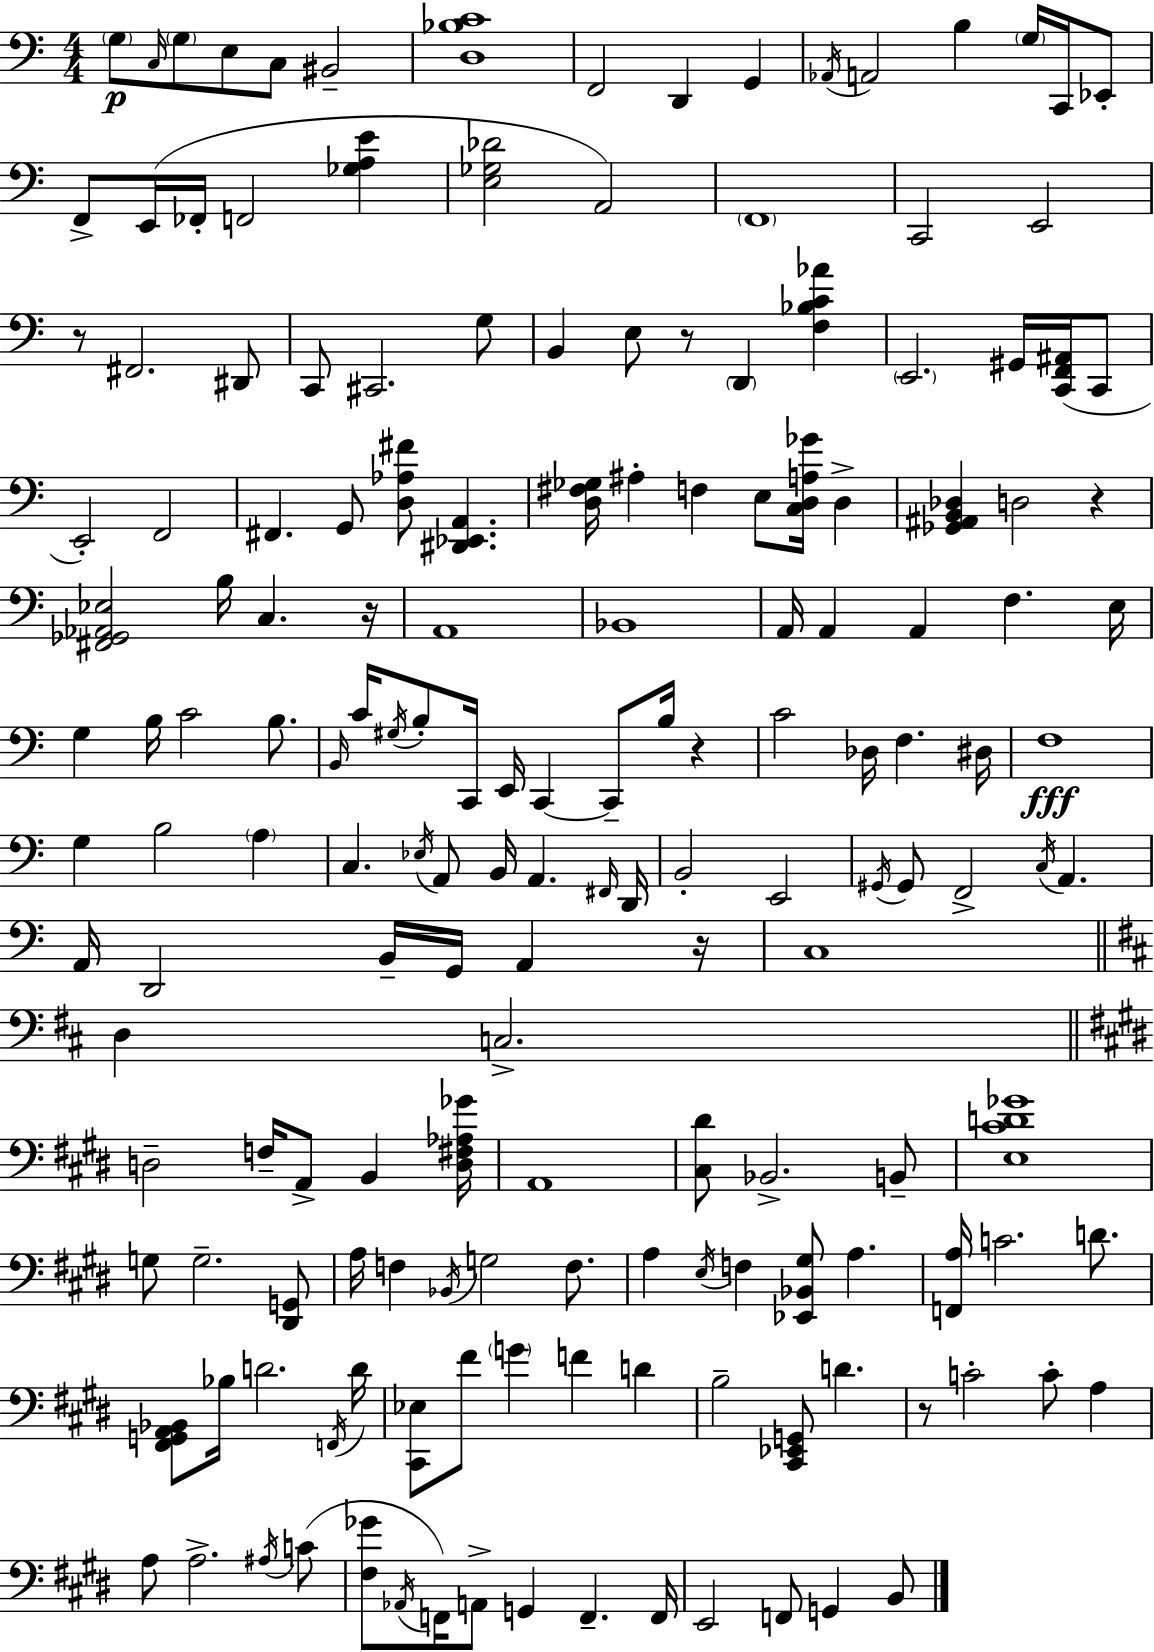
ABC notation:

X:1
T:
M:4/4
L:1/8
K:C clef=bass
!p!G, {C,/2} G, E, C, !tenuto!^B,,4 | [D,_B,C]8 | F,,4 D,,2 G,,2 | {/_A,,/2} =A,,4 B,2 G,/2 C,,/2 ._E,, |
!accent!F,, (E,,/2 ._F,,/2 =F,,4 [_G,A,E]2 | [E,_G,_D]4 A,,4) | F,,8 | C,,4 E,,4 |
z ^F,,6 ^D,, | C,, ^C,,6 G, | B,,2 E, z D,,2 [F,_B,C_A]2 | E,,6 ^G,,/2 ([C,,F,,^A,,]/2 C,, |
.E,,4) F,,4 | ^F,,3 G,, [D,_A,^F] [^D,,_E,,=A,,]3 | [D,^F,_G,]/2 .^A,2 =F,2 E, [C,D,=A,_G]/2 !accent!D,2 | [_G,,^A,,B,,_D,]2 =D,4 z2 |
[^F,,_G,,_A,,_E,]4 B,/2 C,3 z/2 | A,,8 | _B,,8 | A,,/2 A,,2 A,,2 F,3 E,/2 |
G,2 B,/2 C4 B,3/2 | {B,,/2} C/2 {/^G,/2} .B, C,,/2 E,,/2 C,,2- !tenuto!C,, B,/2 z2 | C4 _D,/2 F,3 ^D,/2 | !fff!F,8 |
G,2 B,4 A,2 | C,3 {/_E,/2} A,, B,,/2 A,,3 {^F,,/2} D,,/2 | .B,,4 E,,4 | {/^G,,/2} ^G,, !accent!F,,4 {/C,/2} A,,3 |
A,,/2 D,,4 !tenuto!B,,/2 G,,/2 A,,2 z/2 | C,8 ||
K:Bm clef=bass
D,2 !accent!=C,6 ||
K:E clef=bass
!tenuto!=D,4 !tenuto!=F,/2 !accent!A,, B,,2 [=D,^F,_A,_G]/2 | A,,8 | [C,D] !accent!_B,,6 !tenuto!=B,, | [E,C=D_G]8 |
=G, !tenuto!=G,6 [D,,=G,,] | A,/2 =F,2 {/_B,,/2} =G,4 =F,3/2 | A,2 {/E,/2} =F,2 [_E,,_B,,G,] A,3 | [=F,,A,]/2 =C6 =D3/2 |
[F,,=G,,A,,_B,,] _B,/2 =D6 {/=F,,/2} =D/2 | [C,,_E,] F =G2 =F2 =D2 | !tenuto!B,4 [C,,_E,,=G,,] =D3 | z .=C4 .=C A,2 |
A, !accent!A,6 {/^A,/2} (=C | [F,_G] {/_A,,/2} =F,,/2) !accent!=A,, =G,,2 !tenuto!=F,,3 =F,,/2 | E,,4 =F,, =G,,2 B,, |]